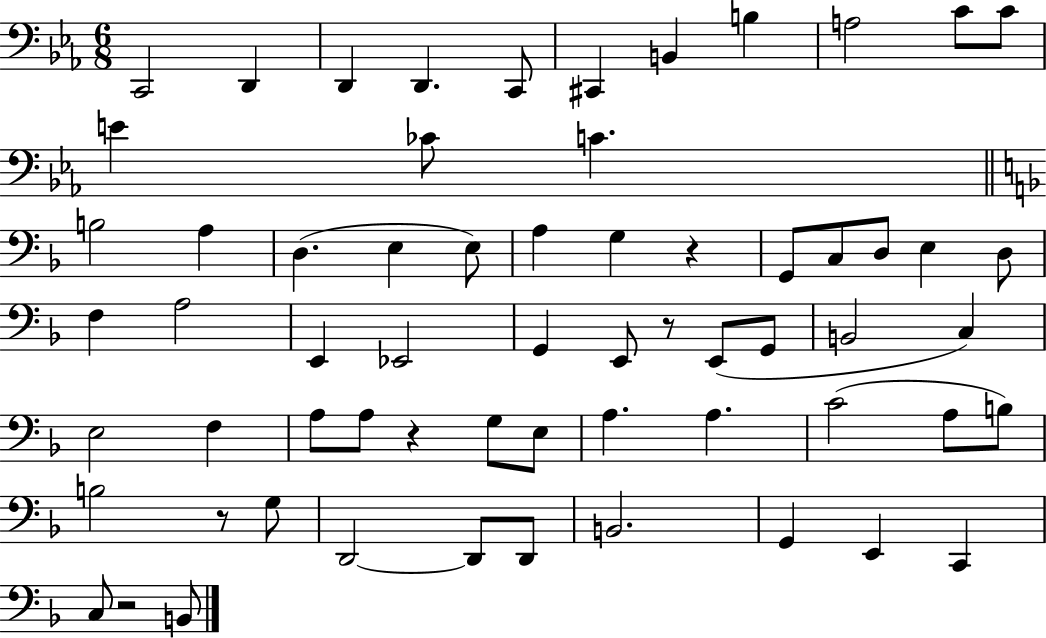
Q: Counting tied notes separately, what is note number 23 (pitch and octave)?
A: C3